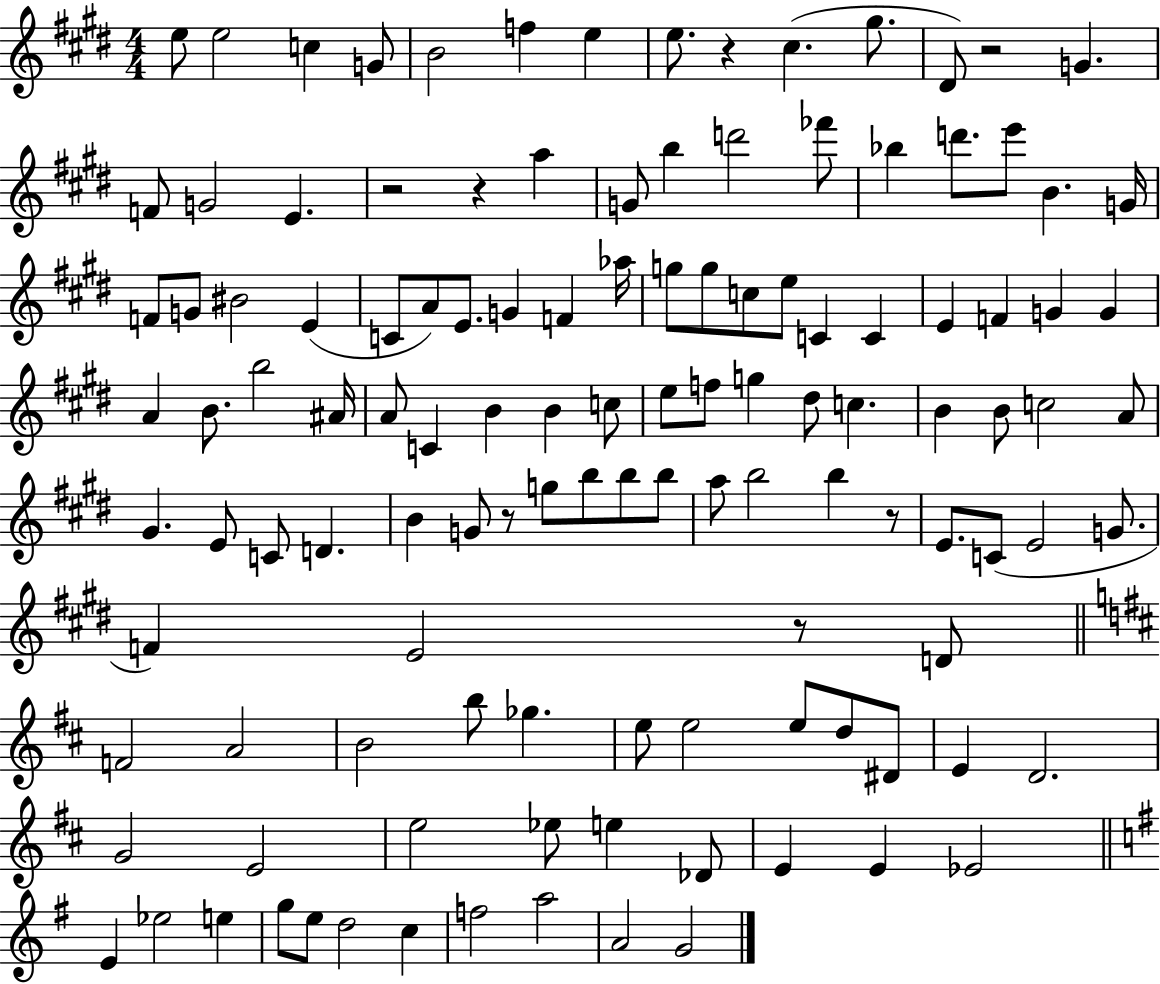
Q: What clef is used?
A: treble